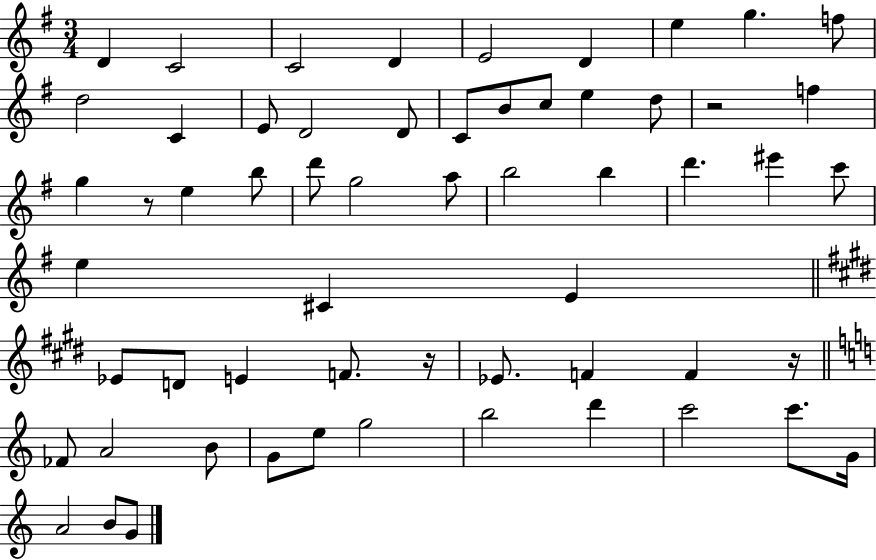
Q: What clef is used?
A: treble